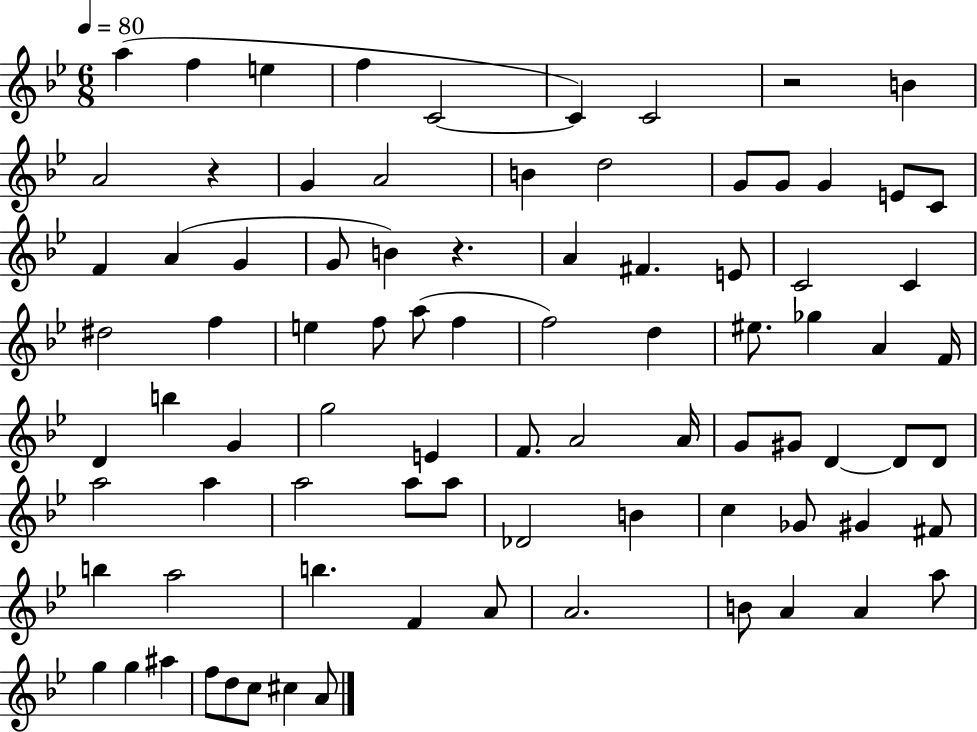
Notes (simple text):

A5/q F5/q E5/q F5/q C4/h C4/q C4/h R/h B4/q A4/h R/q G4/q A4/h B4/q D5/h G4/e G4/e G4/q E4/e C4/e F4/q A4/q G4/q G4/e B4/q R/q. A4/q F#4/q. E4/e C4/h C4/q D#5/h F5/q E5/q F5/e A5/e F5/q F5/h D5/q E#5/e. Gb5/q A4/q F4/s D4/q B5/q G4/q G5/h E4/q F4/e. A4/h A4/s G4/e G#4/e D4/q D4/e D4/e A5/h A5/q A5/h A5/e A5/e Db4/h B4/q C5/q Gb4/e G#4/q F#4/e B5/q A5/h B5/q. F4/q A4/e A4/h. B4/e A4/q A4/q A5/e G5/q G5/q A#5/q F5/e D5/e C5/e C#5/q A4/e